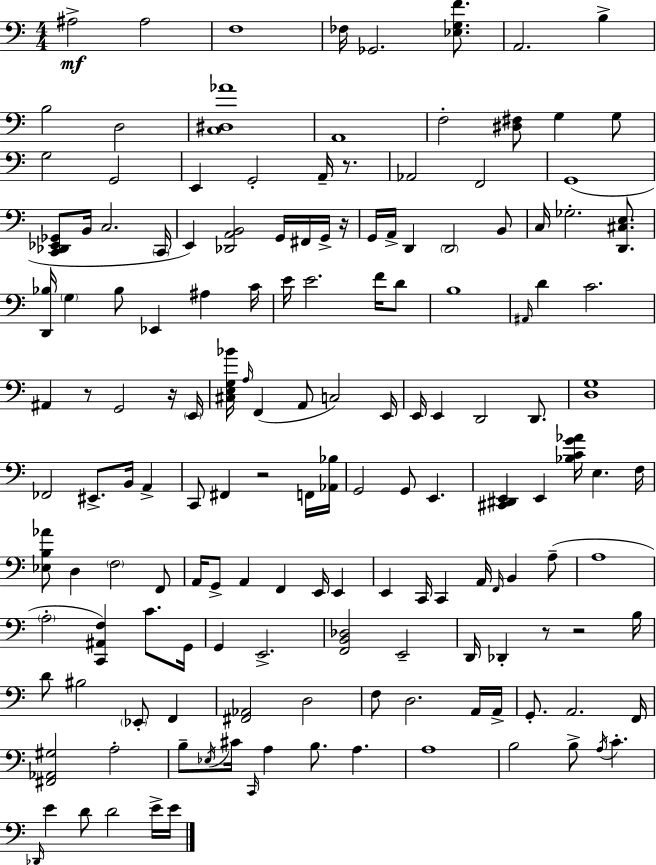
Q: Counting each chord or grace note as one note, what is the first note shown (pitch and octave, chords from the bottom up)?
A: A#3